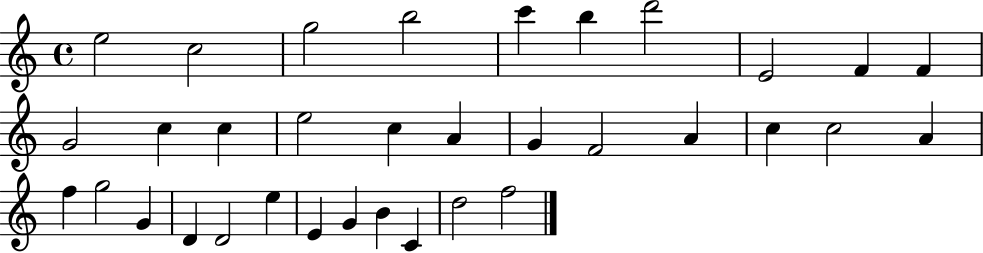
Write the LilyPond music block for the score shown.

{
  \clef treble
  \time 4/4
  \defaultTimeSignature
  \key c \major
  e''2 c''2 | g''2 b''2 | c'''4 b''4 d'''2 | e'2 f'4 f'4 | \break g'2 c''4 c''4 | e''2 c''4 a'4 | g'4 f'2 a'4 | c''4 c''2 a'4 | \break f''4 g''2 g'4 | d'4 d'2 e''4 | e'4 g'4 b'4 c'4 | d''2 f''2 | \break \bar "|."
}